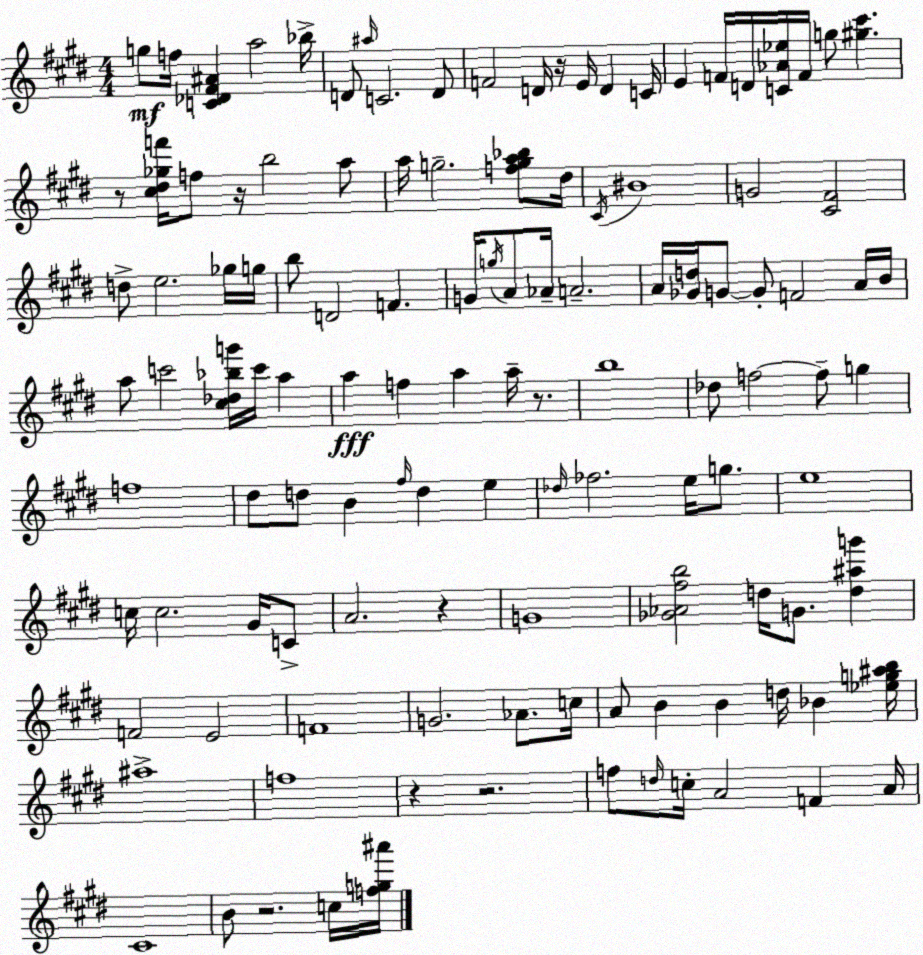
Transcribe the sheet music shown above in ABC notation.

X:1
T:
M:4/4
L:1/8
K:E
!mf!=g =f/2 [=C_D^F^A]2 =a4 !accent!_b/2 | =D {^a/2} =C6 =D | =F4 =D/2 z/2 E/2 =D2 =C/2 | E2 =F/2 =D/2 [=C_A_e]/2 =F/2 =g [^g^c']3 |
z [cd_g=f']/2 =f z/2 b4 a | a/2 !tenuto!=g6 [=f=ga_b] d/2 | {/C/2} ^B8 | =G4 [CF]4 |
!accent!=d e6 _g/2 =g/2 | b =D4 =F3 | =G/2 {/=g/2} A !tenuto!_A/2 !tenuto!=A6 | A/2 [_G=d]/2 =G- .=G =F4 A/2 B/2 |
a =c'4 [^c_d_b=g']/2 =c'/2 a2 | !fff!a2 =f2 a2 !tenuto!a/2 z3/2 | b8 | _d =f4- !tenuto!=f =g2 |
=f8 | d =d B2 {f/2} =d2 e2 | {_d/2} _f6 e/2 =g3/2 | e8 |
=c/2 =c6 G/2 !accent!=C | A6 z2 | =G8 | [_G_Afb]4 =d/2 =G3/2 [=d^a=g']2 |
=F4 E4 | =F8 | =G6 _A3/2 =c/2 | A B2 B2 =d/2 _B2 [_e=g^a=b]/2 |
!accent!^a8 | =f8 | z2 z6 | =f {=d/2} .=c/2 A4 =F2 A/2 |
C8 | B z6 =c/2 [=f=g^a']/2 |]